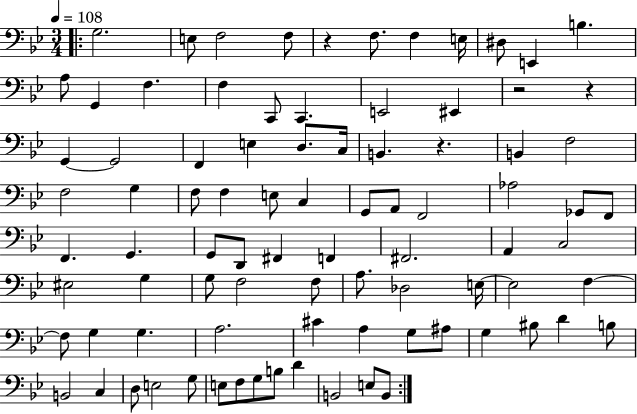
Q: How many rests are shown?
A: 4